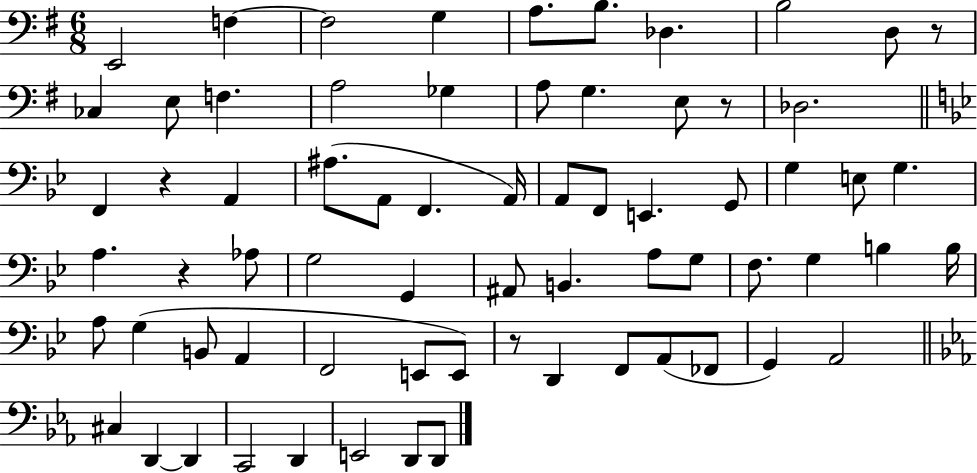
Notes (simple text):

E2/h F3/q F3/h G3/q A3/e. B3/e. Db3/q. B3/h D3/e R/e Cb3/q E3/e F3/q. A3/h Gb3/q A3/e G3/q. E3/e R/e Db3/h. F2/q R/q A2/q A#3/e. A2/e F2/q. A2/s A2/e F2/e E2/q. G2/e G3/q E3/e G3/q. A3/q. R/q Ab3/e G3/h G2/q A#2/e B2/q. A3/e G3/e F3/e. G3/q B3/q B3/s A3/e G3/q B2/e A2/q F2/h E2/e E2/e R/e D2/q F2/e A2/e Fb2/e G2/q A2/h C#3/q D2/q D2/q C2/h D2/q E2/h D2/e D2/e